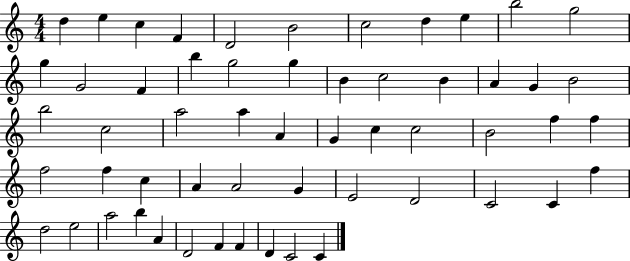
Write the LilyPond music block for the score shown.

{
  \clef treble
  \numericTimeSignature
  \time 4/4
  \key c \major
  d''4 e''4 c''4 f'4 | d'2 b'2 | c''2 d''4 e''4 | b''2 g''2 | \break g''4 g'2 f'4 | b''4 g''2 g''4 | b'4 c''2 b'4 | a'4 g'4 b'2 | \break b''2 c''2 | a''2 a''4 a'4 | g'4 c''4 c''2 | b'2 f''4 f''4 | \break f''2 f''4 c''4 | a'4 a'2 g'4 | e'2 d'2 | c'2 c'4 f''4 | \break d''2 e''2 | a''2 b''4 a'4 | d'2 f'4 f'4 | d'4 c'2 c'4 | \break \bar "|."
}